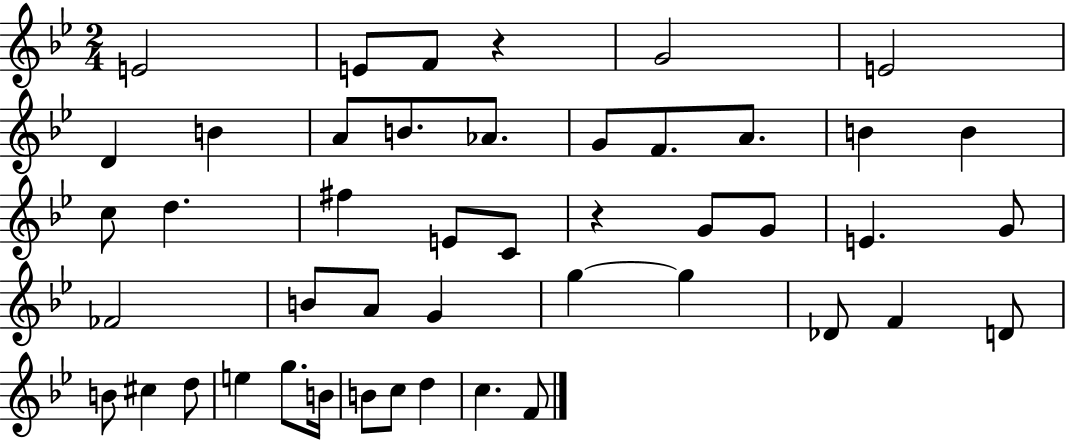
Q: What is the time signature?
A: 2/4